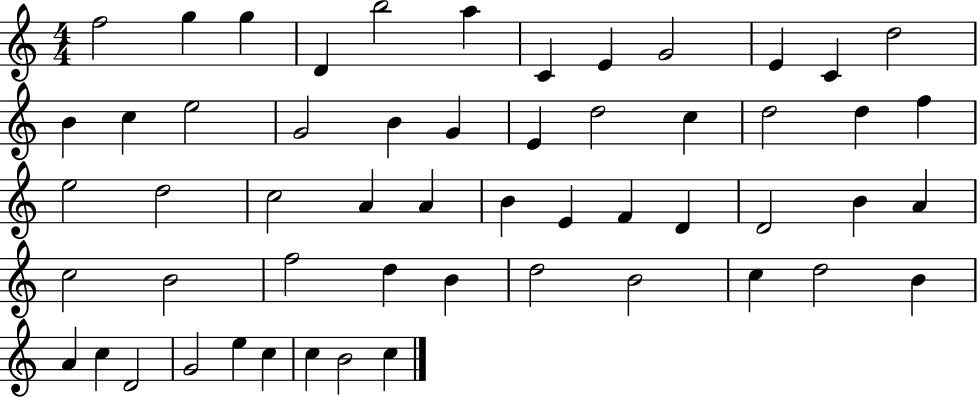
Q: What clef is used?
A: treble